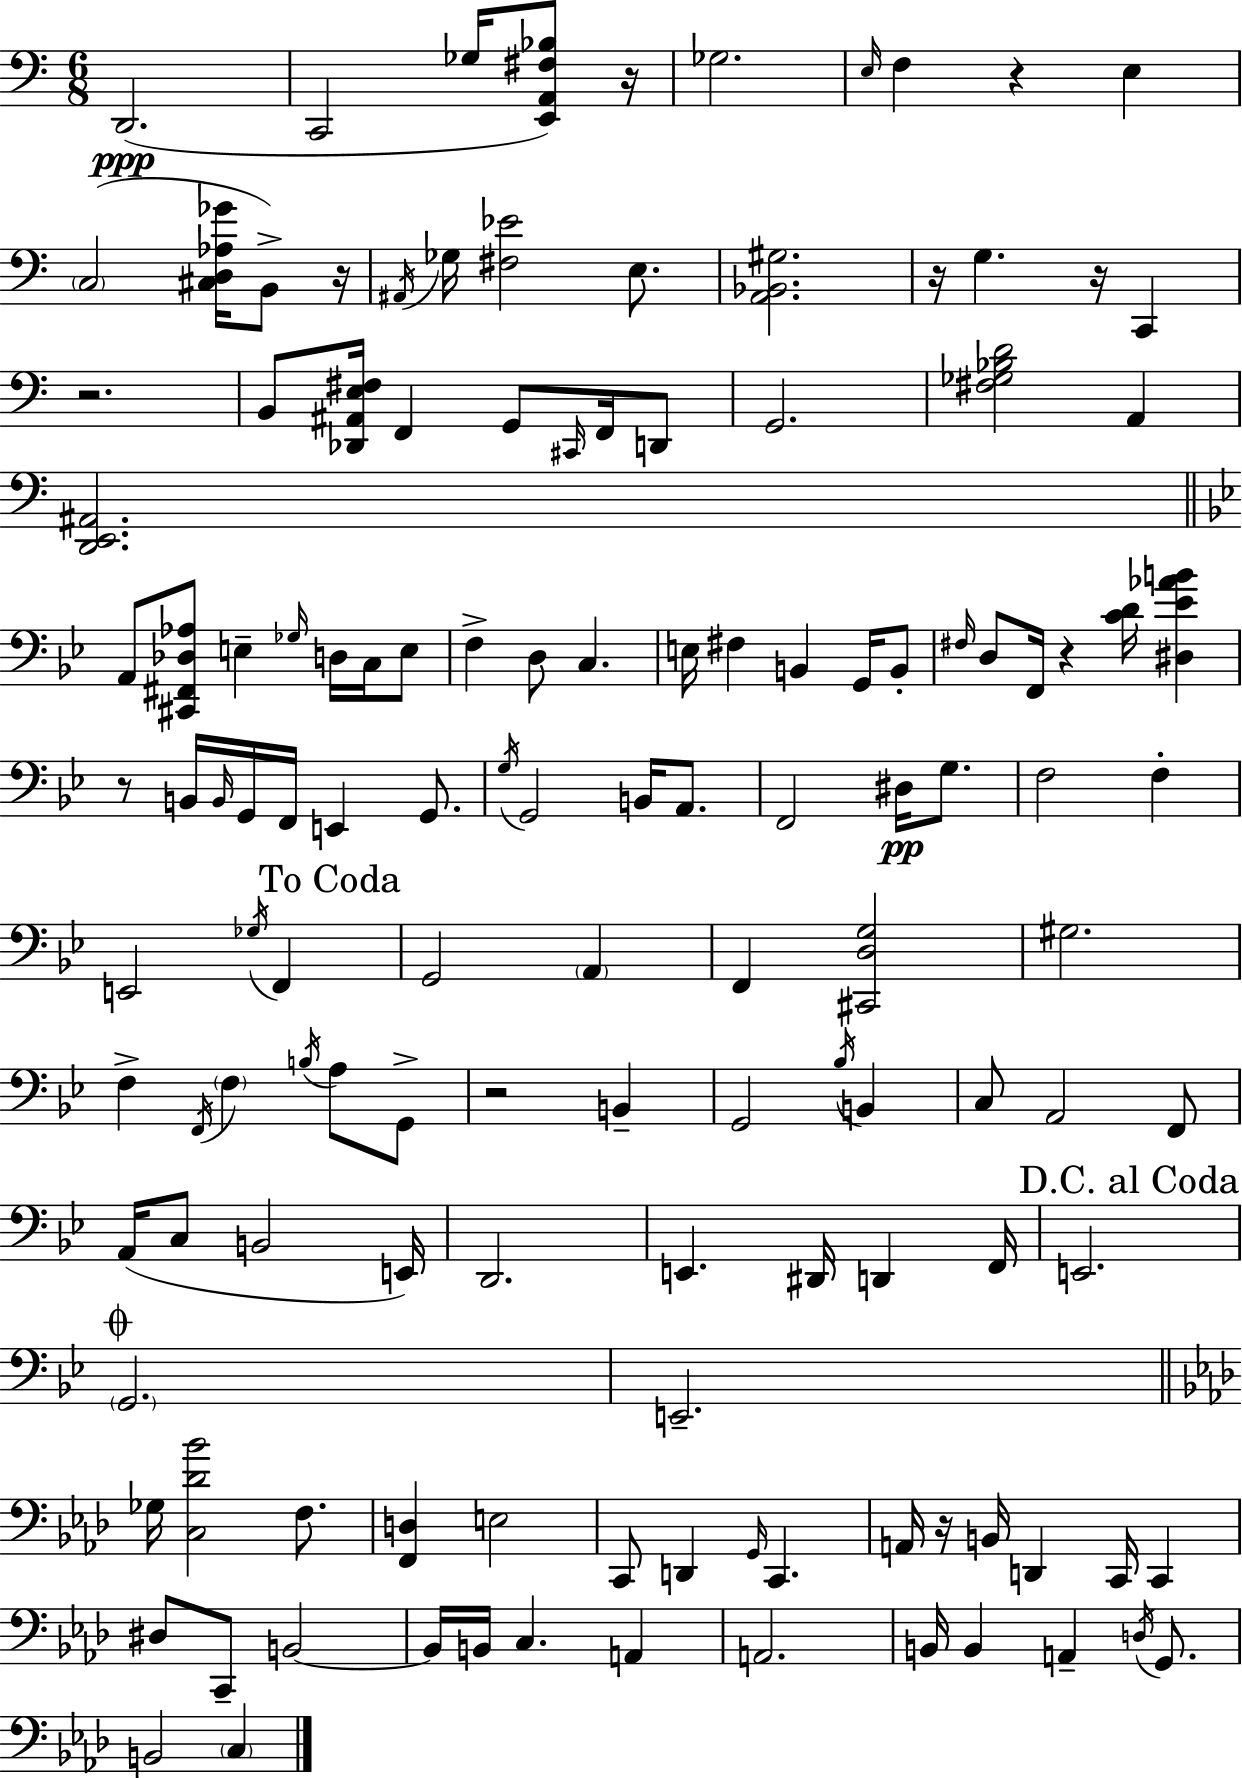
D2/h. C2/h Gb3/s [E2,A2,F#3,Bb3]/e R/s Gb3/h. {E3/s} F3/q R/q E3/q C3/h [C#3,D3,Ab3,Gb4]/s B2/e R/s {A#2/s} Gb3/s [F#3,Eb4]/h E3/e. [A2,Bb2,G#3]/h. R/s G3/q. R/s C2/q R/h. B2/e [Db2,A#2,E3,F#3]/s F2/q G2/e {C#2/s} F2/s D2/e G2/h. [F#3,Gb3,Bb3,D4]/h A2/q [D2,E2,A#2]/h. A2/e [C#2,F#2,Db3,Ab3]/e E3/q {Gb3/s} D3/s C3/s E3/e F3/q D3/e C3/q. E3/s F#3/q B2/q G2/s B2/e {F#3/s} D3/e F2/s R/q [C4,D4]/s [D#3,Eb4,Ab4,B4]/q R/e B2/s {B2/s} G2/s F2/s E2/q G2/e. {G3/s} G2/h B2/s A2/e. F2/h D#3/s G3/e. F3/h F3/q E2/h {Gb3/s} F2/q G2/h A2/q F2/q [C#2,D3,G3]/h G#3/h. F3/q {F2/s} F3/q {B3/s} A3/e G2/e R/h B2/q G2/h {Bb3/s} B2/q C3/e A2/h F2/e A2/s C3/e B2/h E2/s D2/h. E2/q. D#2/s D2/q F2/s E2/h. G2/h. E2/h. Gb3/s [C3,Db4,Bb4]/h F3/e. [F2,D3]/q E3/h C2/e D2/q {G2/s} C2/q. A2/s R/s B2/s D2/q C2/s C2/q D#3/e C2/e B2/h B2/s B2/s C3/q. A2/q A2/h. B2/s B2/q A2/q {D3/s} G2/e. B2/h C3/q